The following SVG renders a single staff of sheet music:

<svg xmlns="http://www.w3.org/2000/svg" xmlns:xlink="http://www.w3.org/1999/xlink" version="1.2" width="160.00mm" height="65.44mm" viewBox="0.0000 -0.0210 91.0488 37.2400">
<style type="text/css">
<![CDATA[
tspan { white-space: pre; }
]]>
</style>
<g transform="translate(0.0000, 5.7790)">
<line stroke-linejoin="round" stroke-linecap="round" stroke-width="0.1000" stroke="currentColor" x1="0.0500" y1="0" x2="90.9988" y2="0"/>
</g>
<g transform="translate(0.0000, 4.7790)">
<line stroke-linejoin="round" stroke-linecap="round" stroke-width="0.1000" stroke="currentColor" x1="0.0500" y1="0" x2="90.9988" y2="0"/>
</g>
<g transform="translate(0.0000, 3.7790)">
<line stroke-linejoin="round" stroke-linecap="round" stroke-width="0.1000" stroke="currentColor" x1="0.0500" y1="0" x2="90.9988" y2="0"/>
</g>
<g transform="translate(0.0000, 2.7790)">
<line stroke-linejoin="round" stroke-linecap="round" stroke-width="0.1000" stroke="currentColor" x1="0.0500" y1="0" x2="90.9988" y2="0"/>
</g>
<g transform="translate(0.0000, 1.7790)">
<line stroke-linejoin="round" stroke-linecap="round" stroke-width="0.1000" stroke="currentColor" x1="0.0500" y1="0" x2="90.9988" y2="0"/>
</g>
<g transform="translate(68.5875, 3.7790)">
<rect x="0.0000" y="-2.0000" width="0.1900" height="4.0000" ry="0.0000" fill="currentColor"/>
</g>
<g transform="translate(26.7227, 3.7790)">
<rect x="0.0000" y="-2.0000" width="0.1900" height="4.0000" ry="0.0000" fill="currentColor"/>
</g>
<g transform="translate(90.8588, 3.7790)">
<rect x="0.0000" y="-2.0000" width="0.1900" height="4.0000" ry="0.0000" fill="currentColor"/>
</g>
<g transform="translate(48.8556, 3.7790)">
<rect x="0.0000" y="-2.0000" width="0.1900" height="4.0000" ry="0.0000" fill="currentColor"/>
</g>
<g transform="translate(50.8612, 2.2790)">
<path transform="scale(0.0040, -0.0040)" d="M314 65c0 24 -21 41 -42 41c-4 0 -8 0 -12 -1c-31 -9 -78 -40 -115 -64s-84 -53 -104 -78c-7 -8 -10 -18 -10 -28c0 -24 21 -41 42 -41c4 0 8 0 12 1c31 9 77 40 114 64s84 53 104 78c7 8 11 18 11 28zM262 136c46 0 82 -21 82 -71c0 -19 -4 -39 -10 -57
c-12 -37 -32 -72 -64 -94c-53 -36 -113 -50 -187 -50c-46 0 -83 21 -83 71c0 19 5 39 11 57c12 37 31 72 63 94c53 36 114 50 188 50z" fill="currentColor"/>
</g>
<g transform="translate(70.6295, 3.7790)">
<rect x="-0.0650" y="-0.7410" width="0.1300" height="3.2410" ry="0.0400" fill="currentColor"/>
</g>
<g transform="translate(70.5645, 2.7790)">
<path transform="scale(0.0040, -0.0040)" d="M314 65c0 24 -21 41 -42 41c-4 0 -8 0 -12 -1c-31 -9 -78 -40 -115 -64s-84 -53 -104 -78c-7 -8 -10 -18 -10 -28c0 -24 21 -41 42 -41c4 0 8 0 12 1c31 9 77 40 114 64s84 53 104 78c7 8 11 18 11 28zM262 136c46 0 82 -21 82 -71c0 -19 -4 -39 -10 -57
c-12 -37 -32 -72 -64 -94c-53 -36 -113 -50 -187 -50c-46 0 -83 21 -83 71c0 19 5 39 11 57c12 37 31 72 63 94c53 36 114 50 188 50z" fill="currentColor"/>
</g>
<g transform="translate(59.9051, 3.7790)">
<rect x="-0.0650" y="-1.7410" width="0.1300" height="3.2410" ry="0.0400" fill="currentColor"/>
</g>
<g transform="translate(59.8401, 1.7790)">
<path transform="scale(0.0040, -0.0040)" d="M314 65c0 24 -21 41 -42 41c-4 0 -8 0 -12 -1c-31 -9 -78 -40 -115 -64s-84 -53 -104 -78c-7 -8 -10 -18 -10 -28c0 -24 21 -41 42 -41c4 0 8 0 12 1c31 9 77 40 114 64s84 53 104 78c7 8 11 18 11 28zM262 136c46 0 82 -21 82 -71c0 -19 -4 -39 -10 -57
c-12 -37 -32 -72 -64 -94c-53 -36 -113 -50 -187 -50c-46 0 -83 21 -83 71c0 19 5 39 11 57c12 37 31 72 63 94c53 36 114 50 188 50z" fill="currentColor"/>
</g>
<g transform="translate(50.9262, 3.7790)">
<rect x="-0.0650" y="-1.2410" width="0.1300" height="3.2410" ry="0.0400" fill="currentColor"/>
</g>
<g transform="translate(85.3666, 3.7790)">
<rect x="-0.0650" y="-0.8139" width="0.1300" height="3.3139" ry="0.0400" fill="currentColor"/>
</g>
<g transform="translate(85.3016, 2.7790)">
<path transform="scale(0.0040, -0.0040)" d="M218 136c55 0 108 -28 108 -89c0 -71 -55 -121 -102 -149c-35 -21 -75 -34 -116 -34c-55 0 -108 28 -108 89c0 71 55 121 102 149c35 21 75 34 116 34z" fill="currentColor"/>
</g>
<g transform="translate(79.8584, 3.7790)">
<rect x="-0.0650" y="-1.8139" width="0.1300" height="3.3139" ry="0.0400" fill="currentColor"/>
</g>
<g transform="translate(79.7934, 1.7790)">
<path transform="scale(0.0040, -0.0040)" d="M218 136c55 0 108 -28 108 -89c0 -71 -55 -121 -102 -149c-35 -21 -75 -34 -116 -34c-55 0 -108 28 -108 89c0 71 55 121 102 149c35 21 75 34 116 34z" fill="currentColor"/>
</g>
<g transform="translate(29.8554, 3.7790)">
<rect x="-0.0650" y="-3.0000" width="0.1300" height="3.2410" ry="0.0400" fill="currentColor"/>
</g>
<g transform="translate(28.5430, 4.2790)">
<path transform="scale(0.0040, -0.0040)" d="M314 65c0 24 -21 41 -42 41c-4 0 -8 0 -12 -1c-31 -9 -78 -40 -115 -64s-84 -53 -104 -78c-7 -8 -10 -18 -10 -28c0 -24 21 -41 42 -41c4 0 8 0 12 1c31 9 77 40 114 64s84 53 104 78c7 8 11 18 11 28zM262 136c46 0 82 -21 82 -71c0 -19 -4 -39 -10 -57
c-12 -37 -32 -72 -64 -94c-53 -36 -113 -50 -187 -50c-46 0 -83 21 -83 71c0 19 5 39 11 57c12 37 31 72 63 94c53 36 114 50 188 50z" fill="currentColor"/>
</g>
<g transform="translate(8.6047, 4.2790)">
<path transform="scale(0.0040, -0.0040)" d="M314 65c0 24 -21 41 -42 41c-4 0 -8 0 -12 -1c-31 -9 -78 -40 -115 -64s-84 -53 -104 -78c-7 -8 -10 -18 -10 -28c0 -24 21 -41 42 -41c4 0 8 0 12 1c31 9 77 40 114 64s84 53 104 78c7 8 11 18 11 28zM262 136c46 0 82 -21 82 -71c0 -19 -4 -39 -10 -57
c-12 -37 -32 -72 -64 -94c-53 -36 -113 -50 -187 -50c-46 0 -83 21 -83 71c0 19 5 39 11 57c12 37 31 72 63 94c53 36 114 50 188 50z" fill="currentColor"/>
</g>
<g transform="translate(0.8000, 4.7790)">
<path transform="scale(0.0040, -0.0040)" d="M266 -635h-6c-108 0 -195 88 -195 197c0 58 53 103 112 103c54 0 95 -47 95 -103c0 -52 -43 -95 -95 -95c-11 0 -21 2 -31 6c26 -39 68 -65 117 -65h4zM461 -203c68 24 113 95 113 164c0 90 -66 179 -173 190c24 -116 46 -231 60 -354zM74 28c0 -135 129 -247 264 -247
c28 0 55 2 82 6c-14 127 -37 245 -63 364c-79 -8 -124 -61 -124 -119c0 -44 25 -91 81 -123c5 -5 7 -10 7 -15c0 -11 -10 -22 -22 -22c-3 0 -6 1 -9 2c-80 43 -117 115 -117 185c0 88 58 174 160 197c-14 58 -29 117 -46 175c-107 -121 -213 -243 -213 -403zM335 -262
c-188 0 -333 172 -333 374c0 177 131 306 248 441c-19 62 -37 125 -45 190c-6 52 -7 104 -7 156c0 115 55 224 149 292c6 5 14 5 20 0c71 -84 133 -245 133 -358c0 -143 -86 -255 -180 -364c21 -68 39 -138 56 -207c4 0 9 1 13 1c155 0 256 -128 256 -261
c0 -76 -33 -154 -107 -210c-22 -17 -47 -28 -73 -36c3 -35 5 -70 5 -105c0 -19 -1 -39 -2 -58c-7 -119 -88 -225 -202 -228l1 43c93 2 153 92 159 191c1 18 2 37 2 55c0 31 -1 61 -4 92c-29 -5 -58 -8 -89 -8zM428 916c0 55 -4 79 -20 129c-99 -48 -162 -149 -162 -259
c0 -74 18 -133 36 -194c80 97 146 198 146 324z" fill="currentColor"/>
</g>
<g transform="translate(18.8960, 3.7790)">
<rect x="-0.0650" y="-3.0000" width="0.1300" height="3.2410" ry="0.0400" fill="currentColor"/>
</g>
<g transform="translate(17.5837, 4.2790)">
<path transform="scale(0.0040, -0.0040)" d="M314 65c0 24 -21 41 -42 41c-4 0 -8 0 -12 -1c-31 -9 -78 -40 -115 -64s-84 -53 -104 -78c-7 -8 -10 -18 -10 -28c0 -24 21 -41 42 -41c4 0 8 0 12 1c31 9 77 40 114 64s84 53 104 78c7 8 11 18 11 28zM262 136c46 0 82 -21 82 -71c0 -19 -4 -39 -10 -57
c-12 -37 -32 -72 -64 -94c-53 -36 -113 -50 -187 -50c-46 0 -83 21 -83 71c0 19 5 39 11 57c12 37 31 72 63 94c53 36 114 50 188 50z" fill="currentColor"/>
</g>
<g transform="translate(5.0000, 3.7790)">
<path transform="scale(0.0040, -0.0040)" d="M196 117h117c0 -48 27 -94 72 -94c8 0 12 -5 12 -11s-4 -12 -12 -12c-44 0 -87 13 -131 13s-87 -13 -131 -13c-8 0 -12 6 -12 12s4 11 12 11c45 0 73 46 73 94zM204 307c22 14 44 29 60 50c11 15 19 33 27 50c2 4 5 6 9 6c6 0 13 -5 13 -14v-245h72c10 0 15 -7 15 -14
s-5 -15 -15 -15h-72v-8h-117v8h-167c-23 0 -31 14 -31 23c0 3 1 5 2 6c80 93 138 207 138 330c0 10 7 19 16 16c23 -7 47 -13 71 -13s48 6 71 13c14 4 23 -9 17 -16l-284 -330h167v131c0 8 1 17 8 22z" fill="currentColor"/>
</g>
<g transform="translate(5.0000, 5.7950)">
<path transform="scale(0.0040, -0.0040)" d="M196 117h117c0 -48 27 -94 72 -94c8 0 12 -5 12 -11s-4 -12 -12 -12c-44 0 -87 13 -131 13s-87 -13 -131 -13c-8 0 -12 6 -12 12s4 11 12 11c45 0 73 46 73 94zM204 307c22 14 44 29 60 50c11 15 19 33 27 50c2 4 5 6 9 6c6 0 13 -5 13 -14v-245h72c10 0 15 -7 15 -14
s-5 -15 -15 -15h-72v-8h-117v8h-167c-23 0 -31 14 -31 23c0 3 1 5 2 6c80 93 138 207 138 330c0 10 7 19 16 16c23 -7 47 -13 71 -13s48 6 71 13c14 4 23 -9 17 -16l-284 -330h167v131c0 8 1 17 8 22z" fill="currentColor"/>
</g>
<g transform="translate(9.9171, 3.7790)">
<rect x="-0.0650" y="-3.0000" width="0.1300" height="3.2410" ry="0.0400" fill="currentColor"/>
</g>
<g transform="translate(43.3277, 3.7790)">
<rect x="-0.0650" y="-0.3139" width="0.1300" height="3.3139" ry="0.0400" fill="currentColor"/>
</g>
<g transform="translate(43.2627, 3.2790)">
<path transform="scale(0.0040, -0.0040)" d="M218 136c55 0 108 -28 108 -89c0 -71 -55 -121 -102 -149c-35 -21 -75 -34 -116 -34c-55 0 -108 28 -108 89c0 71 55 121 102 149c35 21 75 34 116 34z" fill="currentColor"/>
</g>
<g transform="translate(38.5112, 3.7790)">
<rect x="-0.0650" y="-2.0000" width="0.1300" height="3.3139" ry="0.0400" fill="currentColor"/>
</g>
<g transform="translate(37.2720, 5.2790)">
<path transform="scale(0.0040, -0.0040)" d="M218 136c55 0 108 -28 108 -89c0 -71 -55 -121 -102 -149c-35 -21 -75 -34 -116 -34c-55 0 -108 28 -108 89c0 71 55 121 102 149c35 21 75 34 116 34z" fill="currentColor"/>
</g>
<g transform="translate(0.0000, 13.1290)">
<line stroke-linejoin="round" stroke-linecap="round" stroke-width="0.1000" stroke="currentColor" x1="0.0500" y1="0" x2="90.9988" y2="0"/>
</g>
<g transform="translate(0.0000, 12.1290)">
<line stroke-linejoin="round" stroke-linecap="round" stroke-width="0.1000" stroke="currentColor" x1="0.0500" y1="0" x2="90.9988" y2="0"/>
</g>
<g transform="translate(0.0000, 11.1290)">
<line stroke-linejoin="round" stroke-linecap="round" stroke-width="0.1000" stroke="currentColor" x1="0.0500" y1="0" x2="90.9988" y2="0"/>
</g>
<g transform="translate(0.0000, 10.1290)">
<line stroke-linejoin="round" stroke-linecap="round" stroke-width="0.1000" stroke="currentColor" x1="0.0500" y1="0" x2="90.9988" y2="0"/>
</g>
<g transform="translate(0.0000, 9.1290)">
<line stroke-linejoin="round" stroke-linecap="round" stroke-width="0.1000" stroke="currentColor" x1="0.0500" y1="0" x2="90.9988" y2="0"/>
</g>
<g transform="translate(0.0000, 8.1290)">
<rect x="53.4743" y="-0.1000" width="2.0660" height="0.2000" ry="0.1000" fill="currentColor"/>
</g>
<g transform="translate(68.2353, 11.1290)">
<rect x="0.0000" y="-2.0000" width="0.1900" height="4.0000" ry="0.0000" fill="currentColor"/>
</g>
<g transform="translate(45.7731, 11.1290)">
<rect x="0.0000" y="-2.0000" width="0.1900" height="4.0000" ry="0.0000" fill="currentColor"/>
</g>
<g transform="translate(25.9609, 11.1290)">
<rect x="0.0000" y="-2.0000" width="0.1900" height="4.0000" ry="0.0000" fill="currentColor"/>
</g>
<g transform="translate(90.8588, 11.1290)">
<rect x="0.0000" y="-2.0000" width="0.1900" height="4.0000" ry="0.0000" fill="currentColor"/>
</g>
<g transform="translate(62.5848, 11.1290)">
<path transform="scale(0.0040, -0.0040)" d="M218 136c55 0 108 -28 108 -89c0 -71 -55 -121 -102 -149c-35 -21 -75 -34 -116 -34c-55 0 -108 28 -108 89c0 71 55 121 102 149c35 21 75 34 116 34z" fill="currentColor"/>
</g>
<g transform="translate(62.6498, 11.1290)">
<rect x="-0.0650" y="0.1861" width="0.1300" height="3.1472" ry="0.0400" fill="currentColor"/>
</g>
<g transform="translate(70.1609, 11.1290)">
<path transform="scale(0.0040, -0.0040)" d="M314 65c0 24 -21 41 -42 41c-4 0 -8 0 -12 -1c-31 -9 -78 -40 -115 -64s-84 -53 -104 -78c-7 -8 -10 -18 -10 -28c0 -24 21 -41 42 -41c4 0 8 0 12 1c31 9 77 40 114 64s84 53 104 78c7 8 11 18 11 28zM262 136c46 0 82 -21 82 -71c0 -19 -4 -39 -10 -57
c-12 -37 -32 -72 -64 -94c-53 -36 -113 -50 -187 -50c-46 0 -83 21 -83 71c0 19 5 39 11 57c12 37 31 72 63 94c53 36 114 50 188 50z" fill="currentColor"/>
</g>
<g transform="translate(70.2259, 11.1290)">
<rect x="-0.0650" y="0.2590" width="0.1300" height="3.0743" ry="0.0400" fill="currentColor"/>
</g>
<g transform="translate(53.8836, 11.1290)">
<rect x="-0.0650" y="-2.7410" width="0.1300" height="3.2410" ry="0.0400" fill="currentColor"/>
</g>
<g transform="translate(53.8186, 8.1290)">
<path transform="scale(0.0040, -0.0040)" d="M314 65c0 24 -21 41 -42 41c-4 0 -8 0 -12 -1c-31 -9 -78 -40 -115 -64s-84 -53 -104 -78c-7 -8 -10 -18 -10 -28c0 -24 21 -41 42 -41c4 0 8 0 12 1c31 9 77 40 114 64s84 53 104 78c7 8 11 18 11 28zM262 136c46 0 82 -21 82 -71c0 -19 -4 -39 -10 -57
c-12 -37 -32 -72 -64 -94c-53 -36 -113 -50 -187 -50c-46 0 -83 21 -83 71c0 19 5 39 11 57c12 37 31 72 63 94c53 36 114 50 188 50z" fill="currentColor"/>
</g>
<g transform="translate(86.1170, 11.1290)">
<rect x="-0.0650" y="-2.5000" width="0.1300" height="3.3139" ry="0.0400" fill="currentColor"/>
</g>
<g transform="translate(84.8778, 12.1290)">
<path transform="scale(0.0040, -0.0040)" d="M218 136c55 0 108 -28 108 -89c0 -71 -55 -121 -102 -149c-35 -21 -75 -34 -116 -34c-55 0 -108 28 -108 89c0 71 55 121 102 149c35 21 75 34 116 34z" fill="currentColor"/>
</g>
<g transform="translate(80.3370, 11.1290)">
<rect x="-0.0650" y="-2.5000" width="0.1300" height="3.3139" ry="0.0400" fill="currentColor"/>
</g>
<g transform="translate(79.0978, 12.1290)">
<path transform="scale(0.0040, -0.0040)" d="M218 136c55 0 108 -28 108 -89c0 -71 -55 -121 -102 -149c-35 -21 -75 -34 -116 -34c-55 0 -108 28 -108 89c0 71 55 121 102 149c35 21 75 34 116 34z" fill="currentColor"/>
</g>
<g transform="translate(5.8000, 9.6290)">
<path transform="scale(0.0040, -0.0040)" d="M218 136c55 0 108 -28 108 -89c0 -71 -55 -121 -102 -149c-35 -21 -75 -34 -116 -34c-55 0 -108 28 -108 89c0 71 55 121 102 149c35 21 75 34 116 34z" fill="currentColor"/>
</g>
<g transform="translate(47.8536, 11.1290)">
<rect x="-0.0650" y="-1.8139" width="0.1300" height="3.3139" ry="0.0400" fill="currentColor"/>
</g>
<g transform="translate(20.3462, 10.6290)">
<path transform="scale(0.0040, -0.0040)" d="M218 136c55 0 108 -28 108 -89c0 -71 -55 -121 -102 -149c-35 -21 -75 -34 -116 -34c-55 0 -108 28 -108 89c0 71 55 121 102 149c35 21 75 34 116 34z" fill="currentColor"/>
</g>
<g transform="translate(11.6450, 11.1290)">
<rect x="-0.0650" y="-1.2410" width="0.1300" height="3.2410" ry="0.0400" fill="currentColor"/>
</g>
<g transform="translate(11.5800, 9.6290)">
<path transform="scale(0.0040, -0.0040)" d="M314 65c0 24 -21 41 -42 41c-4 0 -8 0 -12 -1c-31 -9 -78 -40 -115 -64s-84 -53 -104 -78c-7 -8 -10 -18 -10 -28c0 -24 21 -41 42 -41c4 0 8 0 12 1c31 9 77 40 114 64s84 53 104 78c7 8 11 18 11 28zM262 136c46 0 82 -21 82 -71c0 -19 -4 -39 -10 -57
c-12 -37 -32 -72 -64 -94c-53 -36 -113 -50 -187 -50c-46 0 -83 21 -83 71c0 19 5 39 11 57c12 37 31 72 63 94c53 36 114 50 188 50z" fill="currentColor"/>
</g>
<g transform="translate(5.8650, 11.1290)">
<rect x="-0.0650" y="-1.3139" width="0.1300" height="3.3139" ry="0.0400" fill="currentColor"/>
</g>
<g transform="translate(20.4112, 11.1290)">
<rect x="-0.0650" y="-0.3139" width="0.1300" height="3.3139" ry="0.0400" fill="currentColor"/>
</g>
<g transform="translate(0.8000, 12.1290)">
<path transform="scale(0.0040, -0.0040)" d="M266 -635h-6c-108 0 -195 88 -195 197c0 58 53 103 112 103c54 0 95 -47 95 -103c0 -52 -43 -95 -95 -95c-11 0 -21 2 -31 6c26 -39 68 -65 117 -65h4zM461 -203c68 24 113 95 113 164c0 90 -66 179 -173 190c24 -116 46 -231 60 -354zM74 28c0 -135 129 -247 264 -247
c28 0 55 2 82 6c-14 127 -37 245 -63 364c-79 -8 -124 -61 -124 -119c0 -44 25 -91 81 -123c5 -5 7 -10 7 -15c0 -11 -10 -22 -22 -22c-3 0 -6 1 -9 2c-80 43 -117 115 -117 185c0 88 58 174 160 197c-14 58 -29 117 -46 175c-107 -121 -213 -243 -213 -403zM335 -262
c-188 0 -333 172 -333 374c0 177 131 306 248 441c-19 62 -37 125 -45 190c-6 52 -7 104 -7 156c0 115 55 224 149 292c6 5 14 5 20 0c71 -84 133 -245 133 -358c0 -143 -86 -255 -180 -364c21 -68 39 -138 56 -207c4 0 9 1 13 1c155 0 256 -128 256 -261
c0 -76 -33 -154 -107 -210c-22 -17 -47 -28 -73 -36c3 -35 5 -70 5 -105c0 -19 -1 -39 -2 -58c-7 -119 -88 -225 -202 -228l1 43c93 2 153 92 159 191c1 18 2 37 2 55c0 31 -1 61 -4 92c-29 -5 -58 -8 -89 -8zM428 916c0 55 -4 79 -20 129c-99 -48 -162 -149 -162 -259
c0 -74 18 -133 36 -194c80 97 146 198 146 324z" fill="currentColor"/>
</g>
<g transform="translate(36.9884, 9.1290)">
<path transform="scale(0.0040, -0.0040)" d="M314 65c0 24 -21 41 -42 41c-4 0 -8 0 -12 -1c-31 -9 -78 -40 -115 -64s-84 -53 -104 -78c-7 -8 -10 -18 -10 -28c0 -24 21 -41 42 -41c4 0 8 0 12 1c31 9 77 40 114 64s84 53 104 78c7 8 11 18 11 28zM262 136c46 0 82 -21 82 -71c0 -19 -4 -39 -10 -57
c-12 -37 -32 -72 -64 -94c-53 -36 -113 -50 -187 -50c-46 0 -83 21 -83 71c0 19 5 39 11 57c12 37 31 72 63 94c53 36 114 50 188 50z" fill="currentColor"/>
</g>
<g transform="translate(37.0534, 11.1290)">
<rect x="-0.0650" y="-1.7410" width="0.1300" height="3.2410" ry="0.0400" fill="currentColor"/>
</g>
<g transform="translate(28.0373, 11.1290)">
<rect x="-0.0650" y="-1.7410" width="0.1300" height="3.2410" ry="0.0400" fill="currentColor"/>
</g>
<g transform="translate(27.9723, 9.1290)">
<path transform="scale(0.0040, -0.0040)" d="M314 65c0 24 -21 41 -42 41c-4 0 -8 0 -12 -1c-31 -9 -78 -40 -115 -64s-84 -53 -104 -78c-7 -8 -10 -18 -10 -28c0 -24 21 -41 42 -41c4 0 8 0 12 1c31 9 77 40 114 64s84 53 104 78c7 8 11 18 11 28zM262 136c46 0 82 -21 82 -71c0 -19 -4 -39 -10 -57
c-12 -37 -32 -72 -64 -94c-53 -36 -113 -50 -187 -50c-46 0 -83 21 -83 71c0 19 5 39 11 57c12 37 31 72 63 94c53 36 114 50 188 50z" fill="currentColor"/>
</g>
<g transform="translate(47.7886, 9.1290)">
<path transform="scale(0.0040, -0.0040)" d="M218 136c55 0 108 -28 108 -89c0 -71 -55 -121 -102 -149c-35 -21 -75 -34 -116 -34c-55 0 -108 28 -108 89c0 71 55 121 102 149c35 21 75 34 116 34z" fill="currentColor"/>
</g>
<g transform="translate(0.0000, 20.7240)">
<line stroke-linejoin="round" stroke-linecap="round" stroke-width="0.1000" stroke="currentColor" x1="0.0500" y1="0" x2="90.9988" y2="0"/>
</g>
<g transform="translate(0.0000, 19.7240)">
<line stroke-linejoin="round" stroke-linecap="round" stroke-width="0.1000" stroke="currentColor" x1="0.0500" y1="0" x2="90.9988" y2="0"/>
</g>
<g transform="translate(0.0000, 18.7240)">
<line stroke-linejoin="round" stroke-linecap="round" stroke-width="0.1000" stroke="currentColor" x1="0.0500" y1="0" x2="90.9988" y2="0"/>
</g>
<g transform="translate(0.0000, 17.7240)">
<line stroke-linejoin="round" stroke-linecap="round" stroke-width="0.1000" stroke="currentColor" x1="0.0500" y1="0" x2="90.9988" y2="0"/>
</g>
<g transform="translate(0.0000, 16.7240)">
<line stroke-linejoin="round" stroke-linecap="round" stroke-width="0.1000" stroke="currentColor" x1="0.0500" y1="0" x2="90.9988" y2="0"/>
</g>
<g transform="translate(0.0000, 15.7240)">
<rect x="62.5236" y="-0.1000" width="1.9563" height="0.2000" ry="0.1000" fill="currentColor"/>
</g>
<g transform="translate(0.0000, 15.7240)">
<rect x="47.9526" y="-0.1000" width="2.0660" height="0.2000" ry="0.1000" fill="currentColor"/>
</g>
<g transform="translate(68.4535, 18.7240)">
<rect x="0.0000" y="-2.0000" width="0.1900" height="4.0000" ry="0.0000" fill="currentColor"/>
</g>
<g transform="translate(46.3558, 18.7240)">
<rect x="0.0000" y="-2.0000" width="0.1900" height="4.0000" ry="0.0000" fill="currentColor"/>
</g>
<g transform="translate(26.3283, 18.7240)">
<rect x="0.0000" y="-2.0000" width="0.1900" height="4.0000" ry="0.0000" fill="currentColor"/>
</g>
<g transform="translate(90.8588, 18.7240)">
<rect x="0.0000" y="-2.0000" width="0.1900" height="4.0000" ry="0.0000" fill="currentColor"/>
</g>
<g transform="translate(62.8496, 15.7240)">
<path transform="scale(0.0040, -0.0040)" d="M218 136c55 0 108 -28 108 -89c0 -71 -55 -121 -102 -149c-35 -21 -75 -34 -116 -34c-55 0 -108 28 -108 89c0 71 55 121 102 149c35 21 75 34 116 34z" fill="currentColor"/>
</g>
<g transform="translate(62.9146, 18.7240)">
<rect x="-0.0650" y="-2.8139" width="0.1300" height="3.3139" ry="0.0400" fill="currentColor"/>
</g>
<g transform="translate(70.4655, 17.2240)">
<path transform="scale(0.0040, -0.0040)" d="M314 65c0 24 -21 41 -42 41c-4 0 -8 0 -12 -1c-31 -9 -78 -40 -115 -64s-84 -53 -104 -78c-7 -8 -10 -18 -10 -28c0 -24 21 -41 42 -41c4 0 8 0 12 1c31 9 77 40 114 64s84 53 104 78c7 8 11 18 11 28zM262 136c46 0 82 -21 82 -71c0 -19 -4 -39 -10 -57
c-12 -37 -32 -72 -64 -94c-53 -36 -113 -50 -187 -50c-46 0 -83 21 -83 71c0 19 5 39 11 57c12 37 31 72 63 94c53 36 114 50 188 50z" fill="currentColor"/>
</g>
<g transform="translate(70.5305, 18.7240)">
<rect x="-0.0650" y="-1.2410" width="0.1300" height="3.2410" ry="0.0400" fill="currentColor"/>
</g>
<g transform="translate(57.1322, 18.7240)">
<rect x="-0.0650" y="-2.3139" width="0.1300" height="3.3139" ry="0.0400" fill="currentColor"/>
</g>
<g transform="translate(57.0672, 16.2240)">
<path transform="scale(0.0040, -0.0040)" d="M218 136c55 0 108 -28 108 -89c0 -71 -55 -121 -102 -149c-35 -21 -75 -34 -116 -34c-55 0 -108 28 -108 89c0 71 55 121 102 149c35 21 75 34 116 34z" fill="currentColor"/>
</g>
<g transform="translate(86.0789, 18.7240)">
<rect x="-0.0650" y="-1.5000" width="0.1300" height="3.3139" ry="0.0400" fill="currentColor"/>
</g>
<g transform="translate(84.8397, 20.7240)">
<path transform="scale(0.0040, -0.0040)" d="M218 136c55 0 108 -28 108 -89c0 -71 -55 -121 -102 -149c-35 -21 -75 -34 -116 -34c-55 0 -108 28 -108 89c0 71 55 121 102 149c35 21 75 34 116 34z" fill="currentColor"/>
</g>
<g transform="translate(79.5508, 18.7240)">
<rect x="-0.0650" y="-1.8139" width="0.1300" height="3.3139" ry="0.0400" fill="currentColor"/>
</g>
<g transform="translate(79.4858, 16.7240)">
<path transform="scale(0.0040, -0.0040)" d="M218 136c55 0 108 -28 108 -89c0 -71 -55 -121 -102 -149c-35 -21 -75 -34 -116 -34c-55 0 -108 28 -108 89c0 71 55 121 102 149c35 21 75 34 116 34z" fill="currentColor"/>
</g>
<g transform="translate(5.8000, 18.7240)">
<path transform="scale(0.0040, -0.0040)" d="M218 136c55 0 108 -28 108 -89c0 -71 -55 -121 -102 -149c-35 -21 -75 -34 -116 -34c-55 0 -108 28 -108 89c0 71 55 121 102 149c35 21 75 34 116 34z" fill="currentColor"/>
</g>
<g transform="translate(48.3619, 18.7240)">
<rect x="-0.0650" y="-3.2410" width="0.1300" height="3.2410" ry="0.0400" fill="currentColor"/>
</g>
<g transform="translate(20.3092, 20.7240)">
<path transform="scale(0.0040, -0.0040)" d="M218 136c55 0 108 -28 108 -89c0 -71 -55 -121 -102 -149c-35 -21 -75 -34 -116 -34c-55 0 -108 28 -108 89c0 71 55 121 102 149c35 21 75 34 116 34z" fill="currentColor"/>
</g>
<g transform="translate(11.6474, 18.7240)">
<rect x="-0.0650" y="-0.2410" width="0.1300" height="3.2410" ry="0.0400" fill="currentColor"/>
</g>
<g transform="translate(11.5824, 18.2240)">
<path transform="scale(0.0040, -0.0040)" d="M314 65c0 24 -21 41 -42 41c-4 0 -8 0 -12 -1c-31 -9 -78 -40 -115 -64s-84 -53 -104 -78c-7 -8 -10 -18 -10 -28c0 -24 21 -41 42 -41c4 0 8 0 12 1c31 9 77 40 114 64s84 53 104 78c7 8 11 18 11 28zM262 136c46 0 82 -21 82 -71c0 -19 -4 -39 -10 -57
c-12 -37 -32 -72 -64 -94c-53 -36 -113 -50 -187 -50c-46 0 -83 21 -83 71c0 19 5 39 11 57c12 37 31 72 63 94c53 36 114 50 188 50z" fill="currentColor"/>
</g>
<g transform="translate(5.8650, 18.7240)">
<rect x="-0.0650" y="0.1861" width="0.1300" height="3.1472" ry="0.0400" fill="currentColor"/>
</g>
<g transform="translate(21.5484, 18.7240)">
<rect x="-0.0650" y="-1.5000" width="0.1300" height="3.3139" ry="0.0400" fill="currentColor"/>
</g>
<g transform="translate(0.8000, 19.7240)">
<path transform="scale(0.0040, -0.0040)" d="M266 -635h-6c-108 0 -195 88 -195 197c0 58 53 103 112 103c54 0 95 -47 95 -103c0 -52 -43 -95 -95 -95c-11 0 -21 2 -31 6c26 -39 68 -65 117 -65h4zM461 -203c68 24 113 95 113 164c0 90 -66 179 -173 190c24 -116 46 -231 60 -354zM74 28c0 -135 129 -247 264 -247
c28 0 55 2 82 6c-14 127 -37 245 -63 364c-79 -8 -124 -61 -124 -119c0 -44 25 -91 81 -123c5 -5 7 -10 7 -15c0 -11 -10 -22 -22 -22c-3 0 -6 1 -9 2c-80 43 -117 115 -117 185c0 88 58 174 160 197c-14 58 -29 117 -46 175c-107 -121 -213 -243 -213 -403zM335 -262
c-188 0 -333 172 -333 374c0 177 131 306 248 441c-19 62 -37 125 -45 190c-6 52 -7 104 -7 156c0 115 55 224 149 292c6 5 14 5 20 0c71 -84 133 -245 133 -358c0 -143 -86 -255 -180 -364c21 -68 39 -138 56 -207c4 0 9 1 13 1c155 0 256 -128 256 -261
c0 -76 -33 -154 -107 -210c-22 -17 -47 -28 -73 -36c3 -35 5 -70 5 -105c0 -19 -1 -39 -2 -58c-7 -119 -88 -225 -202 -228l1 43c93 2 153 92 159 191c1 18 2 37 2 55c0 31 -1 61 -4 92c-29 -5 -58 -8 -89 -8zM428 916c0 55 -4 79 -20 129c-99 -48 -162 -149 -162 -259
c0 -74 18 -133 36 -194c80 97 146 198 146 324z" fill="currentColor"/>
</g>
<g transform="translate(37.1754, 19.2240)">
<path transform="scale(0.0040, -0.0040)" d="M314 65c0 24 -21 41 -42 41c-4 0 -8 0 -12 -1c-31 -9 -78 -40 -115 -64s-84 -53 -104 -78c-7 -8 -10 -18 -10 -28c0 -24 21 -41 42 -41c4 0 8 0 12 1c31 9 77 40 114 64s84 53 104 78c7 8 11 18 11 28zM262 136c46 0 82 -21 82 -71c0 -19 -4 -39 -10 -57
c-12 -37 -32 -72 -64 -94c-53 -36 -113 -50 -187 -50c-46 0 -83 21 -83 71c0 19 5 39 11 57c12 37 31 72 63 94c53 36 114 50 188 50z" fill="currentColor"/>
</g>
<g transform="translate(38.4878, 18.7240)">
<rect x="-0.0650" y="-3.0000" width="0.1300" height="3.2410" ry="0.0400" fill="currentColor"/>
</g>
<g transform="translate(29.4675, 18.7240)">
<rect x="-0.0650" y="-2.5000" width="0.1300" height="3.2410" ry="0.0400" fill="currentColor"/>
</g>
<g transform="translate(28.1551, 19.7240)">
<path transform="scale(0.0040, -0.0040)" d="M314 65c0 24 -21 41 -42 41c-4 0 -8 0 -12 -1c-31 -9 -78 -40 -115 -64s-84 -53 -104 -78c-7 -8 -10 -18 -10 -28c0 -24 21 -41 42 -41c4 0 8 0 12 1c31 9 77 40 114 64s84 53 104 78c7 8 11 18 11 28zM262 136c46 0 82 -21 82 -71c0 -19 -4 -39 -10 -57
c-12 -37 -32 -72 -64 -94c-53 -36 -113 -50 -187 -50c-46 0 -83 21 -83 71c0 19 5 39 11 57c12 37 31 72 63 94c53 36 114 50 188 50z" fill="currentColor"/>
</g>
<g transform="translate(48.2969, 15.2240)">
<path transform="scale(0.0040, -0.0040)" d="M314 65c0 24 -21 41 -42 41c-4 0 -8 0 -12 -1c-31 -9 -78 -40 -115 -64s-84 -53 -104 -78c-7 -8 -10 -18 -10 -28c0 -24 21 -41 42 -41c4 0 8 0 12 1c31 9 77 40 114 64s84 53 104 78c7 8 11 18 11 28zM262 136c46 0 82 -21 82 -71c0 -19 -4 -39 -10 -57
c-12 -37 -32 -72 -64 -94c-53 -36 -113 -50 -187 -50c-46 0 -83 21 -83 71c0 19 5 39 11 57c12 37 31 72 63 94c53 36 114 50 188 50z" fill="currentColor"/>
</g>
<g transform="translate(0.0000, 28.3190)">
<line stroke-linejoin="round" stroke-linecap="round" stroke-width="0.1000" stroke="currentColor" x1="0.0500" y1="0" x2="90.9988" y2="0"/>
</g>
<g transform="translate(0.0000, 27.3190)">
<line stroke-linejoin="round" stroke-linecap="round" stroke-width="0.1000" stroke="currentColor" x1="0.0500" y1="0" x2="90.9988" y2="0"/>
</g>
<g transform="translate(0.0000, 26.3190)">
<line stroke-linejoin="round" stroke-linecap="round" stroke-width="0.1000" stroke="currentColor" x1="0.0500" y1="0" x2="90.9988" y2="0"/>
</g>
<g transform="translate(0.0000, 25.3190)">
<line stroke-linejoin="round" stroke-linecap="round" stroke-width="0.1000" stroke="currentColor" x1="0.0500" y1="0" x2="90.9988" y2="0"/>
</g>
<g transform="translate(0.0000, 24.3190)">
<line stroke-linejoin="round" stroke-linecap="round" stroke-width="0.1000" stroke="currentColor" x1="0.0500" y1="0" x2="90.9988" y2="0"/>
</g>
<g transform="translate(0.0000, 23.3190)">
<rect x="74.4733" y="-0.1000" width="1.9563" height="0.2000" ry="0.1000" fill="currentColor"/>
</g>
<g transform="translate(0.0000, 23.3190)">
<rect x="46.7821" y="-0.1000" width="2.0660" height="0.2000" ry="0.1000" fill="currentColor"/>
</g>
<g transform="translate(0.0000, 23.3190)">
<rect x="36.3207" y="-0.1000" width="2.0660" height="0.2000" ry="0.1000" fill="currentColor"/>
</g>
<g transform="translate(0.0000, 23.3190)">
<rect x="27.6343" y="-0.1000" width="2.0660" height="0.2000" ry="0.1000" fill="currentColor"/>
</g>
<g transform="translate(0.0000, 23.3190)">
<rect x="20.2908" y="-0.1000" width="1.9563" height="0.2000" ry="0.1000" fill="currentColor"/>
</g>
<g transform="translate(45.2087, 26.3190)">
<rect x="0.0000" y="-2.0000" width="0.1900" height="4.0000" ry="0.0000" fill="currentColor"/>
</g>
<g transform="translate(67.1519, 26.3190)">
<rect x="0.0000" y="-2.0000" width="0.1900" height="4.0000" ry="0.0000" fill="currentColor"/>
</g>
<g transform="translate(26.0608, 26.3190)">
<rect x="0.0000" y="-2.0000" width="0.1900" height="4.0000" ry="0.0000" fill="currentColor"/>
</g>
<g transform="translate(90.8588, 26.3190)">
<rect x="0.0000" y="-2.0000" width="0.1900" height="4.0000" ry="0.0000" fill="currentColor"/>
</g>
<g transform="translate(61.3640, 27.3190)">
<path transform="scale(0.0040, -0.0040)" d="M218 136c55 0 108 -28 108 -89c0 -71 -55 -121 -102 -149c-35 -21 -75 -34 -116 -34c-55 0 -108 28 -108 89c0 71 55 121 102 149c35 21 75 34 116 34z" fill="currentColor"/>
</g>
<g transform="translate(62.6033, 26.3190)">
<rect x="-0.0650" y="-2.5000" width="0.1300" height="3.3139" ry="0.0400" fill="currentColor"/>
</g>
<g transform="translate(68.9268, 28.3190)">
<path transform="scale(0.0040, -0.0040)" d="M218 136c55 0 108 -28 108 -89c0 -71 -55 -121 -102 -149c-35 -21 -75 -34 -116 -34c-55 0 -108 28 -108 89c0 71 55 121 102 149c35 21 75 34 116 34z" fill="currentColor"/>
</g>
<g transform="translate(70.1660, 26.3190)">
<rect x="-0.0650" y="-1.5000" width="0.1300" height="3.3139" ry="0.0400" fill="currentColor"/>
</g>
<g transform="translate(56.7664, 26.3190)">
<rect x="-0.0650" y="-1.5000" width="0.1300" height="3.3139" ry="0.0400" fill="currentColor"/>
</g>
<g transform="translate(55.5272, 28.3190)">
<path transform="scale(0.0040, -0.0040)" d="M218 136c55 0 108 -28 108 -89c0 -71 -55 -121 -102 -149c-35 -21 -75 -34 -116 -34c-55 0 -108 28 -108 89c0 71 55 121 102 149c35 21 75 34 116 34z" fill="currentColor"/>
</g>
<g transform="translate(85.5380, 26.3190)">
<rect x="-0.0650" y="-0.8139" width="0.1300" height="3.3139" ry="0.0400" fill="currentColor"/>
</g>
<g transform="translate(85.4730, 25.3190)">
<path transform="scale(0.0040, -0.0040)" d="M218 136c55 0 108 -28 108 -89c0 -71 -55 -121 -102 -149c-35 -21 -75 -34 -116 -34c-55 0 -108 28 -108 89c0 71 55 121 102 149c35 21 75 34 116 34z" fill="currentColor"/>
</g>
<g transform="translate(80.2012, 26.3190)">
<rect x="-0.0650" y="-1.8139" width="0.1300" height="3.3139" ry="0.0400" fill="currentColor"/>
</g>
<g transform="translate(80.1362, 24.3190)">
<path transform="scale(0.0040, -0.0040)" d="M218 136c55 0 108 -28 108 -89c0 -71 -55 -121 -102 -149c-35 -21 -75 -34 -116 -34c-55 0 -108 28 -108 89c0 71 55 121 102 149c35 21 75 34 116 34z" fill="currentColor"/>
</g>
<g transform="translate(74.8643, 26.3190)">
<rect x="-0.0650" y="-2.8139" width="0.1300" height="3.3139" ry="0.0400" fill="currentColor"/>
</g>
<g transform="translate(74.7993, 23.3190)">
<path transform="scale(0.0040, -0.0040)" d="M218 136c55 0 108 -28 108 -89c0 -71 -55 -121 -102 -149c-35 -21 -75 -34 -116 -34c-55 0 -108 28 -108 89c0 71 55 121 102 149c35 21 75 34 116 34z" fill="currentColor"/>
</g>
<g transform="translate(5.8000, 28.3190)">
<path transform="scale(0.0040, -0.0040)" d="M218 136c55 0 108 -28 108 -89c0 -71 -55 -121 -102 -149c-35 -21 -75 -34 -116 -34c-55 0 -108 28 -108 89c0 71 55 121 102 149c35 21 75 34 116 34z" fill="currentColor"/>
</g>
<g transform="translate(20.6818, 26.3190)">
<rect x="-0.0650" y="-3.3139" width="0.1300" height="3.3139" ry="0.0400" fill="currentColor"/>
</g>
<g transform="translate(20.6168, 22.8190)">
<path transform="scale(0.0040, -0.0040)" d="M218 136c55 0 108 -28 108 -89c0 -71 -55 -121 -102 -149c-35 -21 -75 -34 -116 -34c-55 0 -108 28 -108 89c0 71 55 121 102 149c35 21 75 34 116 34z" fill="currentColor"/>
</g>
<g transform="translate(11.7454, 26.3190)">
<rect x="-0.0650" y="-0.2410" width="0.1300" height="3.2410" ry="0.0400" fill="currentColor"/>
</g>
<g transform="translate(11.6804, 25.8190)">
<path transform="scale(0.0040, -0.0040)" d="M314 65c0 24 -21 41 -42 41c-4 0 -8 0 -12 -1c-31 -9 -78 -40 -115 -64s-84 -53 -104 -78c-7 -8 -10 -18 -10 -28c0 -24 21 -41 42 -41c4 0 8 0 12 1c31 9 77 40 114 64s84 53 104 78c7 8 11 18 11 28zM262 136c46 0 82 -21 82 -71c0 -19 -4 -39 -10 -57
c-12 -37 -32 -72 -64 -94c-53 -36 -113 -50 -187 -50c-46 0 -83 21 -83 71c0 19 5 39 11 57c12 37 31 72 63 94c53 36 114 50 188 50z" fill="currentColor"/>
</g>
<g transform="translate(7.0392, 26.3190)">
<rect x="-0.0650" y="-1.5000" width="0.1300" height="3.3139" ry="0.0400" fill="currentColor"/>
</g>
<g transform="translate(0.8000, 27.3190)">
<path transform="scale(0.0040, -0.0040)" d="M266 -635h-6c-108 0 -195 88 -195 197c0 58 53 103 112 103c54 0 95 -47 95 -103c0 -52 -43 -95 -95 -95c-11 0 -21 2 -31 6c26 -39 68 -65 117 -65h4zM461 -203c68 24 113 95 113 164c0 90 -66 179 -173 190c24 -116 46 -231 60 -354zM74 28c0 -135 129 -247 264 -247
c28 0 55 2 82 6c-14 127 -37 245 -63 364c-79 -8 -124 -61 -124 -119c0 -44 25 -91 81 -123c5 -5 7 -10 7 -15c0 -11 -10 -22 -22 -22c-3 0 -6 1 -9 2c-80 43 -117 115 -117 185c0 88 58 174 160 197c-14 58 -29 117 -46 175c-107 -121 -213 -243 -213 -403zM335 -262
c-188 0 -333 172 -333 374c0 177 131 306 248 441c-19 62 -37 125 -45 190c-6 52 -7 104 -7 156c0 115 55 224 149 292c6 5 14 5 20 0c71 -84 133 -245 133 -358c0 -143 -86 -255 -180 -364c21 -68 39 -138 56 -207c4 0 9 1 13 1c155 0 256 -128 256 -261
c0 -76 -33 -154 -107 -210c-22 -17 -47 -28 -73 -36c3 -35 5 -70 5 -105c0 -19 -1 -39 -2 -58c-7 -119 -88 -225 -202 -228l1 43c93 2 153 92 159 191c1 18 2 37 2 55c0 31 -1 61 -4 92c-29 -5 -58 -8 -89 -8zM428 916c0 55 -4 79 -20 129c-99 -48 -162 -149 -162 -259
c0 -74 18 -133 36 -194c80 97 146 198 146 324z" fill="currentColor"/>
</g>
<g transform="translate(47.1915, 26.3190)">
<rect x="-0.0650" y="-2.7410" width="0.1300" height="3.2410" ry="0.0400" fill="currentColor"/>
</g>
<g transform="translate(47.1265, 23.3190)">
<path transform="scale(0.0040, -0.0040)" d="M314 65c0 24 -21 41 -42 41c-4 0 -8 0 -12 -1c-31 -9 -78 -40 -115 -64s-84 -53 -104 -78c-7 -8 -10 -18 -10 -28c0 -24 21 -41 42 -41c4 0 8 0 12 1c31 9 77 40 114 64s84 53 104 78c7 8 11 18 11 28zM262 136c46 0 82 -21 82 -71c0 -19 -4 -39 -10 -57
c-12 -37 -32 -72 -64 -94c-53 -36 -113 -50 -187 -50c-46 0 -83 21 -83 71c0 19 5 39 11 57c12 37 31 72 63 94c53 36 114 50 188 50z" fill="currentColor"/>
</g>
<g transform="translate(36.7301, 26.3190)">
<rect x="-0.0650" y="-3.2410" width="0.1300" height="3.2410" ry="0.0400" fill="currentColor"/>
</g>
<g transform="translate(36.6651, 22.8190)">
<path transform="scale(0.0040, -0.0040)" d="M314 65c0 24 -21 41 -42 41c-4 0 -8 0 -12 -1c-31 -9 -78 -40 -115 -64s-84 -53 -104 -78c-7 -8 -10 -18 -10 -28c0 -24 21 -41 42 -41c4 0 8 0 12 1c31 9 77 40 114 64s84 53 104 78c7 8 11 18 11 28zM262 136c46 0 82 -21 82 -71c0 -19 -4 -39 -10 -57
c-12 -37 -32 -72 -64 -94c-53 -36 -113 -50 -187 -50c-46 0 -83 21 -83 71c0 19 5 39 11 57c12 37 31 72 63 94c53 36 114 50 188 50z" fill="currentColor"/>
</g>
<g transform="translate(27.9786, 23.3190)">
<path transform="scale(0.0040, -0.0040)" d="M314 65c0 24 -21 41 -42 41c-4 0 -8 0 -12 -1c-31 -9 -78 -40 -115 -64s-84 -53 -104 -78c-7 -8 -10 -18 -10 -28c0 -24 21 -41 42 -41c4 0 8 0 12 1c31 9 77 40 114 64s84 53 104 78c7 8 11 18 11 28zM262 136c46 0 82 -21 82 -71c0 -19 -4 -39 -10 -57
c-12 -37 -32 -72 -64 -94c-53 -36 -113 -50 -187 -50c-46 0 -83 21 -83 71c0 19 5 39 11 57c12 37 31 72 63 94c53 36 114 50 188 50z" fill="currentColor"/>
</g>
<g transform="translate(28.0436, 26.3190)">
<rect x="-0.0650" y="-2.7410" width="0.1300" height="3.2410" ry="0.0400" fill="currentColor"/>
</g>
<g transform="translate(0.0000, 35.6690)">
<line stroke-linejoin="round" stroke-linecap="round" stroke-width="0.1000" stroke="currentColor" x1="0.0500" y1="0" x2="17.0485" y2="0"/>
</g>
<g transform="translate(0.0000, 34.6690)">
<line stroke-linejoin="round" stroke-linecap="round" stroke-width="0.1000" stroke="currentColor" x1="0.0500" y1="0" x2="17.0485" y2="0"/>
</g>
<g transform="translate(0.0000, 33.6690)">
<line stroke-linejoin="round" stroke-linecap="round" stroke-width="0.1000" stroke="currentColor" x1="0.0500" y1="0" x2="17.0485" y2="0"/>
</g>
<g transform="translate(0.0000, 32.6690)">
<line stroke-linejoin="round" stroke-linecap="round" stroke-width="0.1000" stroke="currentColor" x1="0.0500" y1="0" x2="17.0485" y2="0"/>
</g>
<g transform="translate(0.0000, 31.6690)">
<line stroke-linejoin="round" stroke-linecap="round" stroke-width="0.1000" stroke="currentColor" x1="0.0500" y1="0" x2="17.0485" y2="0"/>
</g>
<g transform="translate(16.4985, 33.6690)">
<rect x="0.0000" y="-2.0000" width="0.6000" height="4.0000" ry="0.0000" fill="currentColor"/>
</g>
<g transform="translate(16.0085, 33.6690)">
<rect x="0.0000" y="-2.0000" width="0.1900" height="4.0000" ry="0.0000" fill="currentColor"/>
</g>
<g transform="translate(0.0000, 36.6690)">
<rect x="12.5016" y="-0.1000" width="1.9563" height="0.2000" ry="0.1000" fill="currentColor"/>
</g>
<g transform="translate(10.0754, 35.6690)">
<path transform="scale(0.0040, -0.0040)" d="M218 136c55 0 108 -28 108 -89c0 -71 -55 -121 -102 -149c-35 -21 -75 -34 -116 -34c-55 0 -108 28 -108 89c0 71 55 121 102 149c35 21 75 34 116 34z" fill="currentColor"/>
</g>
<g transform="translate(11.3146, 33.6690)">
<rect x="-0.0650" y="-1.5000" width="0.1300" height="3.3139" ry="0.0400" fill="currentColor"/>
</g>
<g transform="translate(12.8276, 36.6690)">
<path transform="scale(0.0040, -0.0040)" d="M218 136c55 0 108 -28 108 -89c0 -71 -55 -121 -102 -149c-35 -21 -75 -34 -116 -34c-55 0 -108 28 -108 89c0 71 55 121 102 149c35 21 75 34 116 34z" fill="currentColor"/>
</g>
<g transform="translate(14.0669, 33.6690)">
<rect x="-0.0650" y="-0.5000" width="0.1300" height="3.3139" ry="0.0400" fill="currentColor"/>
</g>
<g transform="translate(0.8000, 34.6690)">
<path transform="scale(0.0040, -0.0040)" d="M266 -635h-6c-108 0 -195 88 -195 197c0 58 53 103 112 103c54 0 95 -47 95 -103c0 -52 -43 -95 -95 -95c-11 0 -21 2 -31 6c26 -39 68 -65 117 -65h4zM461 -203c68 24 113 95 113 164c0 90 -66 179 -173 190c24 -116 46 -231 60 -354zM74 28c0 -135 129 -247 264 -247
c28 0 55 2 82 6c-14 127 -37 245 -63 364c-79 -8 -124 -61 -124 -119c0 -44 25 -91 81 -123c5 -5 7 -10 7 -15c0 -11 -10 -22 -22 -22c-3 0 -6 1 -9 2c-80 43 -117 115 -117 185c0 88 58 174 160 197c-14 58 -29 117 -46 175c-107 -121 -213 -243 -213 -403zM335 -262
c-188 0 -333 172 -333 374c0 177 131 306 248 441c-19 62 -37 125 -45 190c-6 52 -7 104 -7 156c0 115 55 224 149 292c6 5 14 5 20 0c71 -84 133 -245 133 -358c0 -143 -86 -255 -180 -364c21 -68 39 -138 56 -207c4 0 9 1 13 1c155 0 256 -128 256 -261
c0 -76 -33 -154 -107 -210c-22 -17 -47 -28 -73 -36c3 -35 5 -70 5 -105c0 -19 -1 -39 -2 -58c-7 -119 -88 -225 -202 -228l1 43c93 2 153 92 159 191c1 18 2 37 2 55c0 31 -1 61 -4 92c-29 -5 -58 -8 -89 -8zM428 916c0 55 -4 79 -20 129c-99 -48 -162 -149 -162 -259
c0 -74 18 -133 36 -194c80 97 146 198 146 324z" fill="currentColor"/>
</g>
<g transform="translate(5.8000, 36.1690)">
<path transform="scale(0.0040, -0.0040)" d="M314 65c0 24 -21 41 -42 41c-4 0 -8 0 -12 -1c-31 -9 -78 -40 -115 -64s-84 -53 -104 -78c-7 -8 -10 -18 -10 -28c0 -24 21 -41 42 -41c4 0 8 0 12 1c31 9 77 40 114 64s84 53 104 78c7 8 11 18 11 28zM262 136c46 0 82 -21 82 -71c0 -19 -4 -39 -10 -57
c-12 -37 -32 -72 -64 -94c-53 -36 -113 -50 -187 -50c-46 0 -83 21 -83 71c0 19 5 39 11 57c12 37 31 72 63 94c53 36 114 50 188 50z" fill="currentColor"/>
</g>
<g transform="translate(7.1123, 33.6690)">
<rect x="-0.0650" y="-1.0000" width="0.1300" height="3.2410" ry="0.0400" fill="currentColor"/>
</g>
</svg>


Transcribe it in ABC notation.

X:1
T:
M:4/4
L:1/8
K:C
A4 A4 | A4 F2 c2 | e4 f4 | d4 f2 d2 |
e2 e4 c2 | f4 f4 | f2 a4 B2 | B4 G2 G2 |
B2 c4 E2 | G4 A4 | b4 g2 a2 | e4 f2 E2 |
E2 c4 b2 | a4 b4 | a4 E2 G2 | E2 a2 f2 d2 |
D4 E2 C2 |]